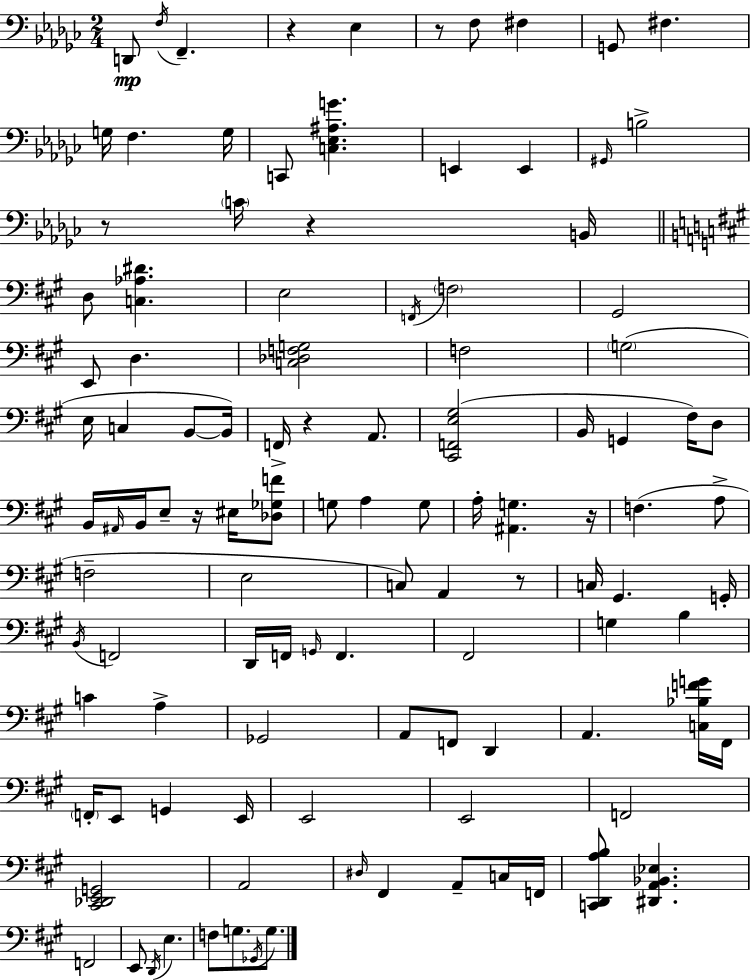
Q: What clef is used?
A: bass